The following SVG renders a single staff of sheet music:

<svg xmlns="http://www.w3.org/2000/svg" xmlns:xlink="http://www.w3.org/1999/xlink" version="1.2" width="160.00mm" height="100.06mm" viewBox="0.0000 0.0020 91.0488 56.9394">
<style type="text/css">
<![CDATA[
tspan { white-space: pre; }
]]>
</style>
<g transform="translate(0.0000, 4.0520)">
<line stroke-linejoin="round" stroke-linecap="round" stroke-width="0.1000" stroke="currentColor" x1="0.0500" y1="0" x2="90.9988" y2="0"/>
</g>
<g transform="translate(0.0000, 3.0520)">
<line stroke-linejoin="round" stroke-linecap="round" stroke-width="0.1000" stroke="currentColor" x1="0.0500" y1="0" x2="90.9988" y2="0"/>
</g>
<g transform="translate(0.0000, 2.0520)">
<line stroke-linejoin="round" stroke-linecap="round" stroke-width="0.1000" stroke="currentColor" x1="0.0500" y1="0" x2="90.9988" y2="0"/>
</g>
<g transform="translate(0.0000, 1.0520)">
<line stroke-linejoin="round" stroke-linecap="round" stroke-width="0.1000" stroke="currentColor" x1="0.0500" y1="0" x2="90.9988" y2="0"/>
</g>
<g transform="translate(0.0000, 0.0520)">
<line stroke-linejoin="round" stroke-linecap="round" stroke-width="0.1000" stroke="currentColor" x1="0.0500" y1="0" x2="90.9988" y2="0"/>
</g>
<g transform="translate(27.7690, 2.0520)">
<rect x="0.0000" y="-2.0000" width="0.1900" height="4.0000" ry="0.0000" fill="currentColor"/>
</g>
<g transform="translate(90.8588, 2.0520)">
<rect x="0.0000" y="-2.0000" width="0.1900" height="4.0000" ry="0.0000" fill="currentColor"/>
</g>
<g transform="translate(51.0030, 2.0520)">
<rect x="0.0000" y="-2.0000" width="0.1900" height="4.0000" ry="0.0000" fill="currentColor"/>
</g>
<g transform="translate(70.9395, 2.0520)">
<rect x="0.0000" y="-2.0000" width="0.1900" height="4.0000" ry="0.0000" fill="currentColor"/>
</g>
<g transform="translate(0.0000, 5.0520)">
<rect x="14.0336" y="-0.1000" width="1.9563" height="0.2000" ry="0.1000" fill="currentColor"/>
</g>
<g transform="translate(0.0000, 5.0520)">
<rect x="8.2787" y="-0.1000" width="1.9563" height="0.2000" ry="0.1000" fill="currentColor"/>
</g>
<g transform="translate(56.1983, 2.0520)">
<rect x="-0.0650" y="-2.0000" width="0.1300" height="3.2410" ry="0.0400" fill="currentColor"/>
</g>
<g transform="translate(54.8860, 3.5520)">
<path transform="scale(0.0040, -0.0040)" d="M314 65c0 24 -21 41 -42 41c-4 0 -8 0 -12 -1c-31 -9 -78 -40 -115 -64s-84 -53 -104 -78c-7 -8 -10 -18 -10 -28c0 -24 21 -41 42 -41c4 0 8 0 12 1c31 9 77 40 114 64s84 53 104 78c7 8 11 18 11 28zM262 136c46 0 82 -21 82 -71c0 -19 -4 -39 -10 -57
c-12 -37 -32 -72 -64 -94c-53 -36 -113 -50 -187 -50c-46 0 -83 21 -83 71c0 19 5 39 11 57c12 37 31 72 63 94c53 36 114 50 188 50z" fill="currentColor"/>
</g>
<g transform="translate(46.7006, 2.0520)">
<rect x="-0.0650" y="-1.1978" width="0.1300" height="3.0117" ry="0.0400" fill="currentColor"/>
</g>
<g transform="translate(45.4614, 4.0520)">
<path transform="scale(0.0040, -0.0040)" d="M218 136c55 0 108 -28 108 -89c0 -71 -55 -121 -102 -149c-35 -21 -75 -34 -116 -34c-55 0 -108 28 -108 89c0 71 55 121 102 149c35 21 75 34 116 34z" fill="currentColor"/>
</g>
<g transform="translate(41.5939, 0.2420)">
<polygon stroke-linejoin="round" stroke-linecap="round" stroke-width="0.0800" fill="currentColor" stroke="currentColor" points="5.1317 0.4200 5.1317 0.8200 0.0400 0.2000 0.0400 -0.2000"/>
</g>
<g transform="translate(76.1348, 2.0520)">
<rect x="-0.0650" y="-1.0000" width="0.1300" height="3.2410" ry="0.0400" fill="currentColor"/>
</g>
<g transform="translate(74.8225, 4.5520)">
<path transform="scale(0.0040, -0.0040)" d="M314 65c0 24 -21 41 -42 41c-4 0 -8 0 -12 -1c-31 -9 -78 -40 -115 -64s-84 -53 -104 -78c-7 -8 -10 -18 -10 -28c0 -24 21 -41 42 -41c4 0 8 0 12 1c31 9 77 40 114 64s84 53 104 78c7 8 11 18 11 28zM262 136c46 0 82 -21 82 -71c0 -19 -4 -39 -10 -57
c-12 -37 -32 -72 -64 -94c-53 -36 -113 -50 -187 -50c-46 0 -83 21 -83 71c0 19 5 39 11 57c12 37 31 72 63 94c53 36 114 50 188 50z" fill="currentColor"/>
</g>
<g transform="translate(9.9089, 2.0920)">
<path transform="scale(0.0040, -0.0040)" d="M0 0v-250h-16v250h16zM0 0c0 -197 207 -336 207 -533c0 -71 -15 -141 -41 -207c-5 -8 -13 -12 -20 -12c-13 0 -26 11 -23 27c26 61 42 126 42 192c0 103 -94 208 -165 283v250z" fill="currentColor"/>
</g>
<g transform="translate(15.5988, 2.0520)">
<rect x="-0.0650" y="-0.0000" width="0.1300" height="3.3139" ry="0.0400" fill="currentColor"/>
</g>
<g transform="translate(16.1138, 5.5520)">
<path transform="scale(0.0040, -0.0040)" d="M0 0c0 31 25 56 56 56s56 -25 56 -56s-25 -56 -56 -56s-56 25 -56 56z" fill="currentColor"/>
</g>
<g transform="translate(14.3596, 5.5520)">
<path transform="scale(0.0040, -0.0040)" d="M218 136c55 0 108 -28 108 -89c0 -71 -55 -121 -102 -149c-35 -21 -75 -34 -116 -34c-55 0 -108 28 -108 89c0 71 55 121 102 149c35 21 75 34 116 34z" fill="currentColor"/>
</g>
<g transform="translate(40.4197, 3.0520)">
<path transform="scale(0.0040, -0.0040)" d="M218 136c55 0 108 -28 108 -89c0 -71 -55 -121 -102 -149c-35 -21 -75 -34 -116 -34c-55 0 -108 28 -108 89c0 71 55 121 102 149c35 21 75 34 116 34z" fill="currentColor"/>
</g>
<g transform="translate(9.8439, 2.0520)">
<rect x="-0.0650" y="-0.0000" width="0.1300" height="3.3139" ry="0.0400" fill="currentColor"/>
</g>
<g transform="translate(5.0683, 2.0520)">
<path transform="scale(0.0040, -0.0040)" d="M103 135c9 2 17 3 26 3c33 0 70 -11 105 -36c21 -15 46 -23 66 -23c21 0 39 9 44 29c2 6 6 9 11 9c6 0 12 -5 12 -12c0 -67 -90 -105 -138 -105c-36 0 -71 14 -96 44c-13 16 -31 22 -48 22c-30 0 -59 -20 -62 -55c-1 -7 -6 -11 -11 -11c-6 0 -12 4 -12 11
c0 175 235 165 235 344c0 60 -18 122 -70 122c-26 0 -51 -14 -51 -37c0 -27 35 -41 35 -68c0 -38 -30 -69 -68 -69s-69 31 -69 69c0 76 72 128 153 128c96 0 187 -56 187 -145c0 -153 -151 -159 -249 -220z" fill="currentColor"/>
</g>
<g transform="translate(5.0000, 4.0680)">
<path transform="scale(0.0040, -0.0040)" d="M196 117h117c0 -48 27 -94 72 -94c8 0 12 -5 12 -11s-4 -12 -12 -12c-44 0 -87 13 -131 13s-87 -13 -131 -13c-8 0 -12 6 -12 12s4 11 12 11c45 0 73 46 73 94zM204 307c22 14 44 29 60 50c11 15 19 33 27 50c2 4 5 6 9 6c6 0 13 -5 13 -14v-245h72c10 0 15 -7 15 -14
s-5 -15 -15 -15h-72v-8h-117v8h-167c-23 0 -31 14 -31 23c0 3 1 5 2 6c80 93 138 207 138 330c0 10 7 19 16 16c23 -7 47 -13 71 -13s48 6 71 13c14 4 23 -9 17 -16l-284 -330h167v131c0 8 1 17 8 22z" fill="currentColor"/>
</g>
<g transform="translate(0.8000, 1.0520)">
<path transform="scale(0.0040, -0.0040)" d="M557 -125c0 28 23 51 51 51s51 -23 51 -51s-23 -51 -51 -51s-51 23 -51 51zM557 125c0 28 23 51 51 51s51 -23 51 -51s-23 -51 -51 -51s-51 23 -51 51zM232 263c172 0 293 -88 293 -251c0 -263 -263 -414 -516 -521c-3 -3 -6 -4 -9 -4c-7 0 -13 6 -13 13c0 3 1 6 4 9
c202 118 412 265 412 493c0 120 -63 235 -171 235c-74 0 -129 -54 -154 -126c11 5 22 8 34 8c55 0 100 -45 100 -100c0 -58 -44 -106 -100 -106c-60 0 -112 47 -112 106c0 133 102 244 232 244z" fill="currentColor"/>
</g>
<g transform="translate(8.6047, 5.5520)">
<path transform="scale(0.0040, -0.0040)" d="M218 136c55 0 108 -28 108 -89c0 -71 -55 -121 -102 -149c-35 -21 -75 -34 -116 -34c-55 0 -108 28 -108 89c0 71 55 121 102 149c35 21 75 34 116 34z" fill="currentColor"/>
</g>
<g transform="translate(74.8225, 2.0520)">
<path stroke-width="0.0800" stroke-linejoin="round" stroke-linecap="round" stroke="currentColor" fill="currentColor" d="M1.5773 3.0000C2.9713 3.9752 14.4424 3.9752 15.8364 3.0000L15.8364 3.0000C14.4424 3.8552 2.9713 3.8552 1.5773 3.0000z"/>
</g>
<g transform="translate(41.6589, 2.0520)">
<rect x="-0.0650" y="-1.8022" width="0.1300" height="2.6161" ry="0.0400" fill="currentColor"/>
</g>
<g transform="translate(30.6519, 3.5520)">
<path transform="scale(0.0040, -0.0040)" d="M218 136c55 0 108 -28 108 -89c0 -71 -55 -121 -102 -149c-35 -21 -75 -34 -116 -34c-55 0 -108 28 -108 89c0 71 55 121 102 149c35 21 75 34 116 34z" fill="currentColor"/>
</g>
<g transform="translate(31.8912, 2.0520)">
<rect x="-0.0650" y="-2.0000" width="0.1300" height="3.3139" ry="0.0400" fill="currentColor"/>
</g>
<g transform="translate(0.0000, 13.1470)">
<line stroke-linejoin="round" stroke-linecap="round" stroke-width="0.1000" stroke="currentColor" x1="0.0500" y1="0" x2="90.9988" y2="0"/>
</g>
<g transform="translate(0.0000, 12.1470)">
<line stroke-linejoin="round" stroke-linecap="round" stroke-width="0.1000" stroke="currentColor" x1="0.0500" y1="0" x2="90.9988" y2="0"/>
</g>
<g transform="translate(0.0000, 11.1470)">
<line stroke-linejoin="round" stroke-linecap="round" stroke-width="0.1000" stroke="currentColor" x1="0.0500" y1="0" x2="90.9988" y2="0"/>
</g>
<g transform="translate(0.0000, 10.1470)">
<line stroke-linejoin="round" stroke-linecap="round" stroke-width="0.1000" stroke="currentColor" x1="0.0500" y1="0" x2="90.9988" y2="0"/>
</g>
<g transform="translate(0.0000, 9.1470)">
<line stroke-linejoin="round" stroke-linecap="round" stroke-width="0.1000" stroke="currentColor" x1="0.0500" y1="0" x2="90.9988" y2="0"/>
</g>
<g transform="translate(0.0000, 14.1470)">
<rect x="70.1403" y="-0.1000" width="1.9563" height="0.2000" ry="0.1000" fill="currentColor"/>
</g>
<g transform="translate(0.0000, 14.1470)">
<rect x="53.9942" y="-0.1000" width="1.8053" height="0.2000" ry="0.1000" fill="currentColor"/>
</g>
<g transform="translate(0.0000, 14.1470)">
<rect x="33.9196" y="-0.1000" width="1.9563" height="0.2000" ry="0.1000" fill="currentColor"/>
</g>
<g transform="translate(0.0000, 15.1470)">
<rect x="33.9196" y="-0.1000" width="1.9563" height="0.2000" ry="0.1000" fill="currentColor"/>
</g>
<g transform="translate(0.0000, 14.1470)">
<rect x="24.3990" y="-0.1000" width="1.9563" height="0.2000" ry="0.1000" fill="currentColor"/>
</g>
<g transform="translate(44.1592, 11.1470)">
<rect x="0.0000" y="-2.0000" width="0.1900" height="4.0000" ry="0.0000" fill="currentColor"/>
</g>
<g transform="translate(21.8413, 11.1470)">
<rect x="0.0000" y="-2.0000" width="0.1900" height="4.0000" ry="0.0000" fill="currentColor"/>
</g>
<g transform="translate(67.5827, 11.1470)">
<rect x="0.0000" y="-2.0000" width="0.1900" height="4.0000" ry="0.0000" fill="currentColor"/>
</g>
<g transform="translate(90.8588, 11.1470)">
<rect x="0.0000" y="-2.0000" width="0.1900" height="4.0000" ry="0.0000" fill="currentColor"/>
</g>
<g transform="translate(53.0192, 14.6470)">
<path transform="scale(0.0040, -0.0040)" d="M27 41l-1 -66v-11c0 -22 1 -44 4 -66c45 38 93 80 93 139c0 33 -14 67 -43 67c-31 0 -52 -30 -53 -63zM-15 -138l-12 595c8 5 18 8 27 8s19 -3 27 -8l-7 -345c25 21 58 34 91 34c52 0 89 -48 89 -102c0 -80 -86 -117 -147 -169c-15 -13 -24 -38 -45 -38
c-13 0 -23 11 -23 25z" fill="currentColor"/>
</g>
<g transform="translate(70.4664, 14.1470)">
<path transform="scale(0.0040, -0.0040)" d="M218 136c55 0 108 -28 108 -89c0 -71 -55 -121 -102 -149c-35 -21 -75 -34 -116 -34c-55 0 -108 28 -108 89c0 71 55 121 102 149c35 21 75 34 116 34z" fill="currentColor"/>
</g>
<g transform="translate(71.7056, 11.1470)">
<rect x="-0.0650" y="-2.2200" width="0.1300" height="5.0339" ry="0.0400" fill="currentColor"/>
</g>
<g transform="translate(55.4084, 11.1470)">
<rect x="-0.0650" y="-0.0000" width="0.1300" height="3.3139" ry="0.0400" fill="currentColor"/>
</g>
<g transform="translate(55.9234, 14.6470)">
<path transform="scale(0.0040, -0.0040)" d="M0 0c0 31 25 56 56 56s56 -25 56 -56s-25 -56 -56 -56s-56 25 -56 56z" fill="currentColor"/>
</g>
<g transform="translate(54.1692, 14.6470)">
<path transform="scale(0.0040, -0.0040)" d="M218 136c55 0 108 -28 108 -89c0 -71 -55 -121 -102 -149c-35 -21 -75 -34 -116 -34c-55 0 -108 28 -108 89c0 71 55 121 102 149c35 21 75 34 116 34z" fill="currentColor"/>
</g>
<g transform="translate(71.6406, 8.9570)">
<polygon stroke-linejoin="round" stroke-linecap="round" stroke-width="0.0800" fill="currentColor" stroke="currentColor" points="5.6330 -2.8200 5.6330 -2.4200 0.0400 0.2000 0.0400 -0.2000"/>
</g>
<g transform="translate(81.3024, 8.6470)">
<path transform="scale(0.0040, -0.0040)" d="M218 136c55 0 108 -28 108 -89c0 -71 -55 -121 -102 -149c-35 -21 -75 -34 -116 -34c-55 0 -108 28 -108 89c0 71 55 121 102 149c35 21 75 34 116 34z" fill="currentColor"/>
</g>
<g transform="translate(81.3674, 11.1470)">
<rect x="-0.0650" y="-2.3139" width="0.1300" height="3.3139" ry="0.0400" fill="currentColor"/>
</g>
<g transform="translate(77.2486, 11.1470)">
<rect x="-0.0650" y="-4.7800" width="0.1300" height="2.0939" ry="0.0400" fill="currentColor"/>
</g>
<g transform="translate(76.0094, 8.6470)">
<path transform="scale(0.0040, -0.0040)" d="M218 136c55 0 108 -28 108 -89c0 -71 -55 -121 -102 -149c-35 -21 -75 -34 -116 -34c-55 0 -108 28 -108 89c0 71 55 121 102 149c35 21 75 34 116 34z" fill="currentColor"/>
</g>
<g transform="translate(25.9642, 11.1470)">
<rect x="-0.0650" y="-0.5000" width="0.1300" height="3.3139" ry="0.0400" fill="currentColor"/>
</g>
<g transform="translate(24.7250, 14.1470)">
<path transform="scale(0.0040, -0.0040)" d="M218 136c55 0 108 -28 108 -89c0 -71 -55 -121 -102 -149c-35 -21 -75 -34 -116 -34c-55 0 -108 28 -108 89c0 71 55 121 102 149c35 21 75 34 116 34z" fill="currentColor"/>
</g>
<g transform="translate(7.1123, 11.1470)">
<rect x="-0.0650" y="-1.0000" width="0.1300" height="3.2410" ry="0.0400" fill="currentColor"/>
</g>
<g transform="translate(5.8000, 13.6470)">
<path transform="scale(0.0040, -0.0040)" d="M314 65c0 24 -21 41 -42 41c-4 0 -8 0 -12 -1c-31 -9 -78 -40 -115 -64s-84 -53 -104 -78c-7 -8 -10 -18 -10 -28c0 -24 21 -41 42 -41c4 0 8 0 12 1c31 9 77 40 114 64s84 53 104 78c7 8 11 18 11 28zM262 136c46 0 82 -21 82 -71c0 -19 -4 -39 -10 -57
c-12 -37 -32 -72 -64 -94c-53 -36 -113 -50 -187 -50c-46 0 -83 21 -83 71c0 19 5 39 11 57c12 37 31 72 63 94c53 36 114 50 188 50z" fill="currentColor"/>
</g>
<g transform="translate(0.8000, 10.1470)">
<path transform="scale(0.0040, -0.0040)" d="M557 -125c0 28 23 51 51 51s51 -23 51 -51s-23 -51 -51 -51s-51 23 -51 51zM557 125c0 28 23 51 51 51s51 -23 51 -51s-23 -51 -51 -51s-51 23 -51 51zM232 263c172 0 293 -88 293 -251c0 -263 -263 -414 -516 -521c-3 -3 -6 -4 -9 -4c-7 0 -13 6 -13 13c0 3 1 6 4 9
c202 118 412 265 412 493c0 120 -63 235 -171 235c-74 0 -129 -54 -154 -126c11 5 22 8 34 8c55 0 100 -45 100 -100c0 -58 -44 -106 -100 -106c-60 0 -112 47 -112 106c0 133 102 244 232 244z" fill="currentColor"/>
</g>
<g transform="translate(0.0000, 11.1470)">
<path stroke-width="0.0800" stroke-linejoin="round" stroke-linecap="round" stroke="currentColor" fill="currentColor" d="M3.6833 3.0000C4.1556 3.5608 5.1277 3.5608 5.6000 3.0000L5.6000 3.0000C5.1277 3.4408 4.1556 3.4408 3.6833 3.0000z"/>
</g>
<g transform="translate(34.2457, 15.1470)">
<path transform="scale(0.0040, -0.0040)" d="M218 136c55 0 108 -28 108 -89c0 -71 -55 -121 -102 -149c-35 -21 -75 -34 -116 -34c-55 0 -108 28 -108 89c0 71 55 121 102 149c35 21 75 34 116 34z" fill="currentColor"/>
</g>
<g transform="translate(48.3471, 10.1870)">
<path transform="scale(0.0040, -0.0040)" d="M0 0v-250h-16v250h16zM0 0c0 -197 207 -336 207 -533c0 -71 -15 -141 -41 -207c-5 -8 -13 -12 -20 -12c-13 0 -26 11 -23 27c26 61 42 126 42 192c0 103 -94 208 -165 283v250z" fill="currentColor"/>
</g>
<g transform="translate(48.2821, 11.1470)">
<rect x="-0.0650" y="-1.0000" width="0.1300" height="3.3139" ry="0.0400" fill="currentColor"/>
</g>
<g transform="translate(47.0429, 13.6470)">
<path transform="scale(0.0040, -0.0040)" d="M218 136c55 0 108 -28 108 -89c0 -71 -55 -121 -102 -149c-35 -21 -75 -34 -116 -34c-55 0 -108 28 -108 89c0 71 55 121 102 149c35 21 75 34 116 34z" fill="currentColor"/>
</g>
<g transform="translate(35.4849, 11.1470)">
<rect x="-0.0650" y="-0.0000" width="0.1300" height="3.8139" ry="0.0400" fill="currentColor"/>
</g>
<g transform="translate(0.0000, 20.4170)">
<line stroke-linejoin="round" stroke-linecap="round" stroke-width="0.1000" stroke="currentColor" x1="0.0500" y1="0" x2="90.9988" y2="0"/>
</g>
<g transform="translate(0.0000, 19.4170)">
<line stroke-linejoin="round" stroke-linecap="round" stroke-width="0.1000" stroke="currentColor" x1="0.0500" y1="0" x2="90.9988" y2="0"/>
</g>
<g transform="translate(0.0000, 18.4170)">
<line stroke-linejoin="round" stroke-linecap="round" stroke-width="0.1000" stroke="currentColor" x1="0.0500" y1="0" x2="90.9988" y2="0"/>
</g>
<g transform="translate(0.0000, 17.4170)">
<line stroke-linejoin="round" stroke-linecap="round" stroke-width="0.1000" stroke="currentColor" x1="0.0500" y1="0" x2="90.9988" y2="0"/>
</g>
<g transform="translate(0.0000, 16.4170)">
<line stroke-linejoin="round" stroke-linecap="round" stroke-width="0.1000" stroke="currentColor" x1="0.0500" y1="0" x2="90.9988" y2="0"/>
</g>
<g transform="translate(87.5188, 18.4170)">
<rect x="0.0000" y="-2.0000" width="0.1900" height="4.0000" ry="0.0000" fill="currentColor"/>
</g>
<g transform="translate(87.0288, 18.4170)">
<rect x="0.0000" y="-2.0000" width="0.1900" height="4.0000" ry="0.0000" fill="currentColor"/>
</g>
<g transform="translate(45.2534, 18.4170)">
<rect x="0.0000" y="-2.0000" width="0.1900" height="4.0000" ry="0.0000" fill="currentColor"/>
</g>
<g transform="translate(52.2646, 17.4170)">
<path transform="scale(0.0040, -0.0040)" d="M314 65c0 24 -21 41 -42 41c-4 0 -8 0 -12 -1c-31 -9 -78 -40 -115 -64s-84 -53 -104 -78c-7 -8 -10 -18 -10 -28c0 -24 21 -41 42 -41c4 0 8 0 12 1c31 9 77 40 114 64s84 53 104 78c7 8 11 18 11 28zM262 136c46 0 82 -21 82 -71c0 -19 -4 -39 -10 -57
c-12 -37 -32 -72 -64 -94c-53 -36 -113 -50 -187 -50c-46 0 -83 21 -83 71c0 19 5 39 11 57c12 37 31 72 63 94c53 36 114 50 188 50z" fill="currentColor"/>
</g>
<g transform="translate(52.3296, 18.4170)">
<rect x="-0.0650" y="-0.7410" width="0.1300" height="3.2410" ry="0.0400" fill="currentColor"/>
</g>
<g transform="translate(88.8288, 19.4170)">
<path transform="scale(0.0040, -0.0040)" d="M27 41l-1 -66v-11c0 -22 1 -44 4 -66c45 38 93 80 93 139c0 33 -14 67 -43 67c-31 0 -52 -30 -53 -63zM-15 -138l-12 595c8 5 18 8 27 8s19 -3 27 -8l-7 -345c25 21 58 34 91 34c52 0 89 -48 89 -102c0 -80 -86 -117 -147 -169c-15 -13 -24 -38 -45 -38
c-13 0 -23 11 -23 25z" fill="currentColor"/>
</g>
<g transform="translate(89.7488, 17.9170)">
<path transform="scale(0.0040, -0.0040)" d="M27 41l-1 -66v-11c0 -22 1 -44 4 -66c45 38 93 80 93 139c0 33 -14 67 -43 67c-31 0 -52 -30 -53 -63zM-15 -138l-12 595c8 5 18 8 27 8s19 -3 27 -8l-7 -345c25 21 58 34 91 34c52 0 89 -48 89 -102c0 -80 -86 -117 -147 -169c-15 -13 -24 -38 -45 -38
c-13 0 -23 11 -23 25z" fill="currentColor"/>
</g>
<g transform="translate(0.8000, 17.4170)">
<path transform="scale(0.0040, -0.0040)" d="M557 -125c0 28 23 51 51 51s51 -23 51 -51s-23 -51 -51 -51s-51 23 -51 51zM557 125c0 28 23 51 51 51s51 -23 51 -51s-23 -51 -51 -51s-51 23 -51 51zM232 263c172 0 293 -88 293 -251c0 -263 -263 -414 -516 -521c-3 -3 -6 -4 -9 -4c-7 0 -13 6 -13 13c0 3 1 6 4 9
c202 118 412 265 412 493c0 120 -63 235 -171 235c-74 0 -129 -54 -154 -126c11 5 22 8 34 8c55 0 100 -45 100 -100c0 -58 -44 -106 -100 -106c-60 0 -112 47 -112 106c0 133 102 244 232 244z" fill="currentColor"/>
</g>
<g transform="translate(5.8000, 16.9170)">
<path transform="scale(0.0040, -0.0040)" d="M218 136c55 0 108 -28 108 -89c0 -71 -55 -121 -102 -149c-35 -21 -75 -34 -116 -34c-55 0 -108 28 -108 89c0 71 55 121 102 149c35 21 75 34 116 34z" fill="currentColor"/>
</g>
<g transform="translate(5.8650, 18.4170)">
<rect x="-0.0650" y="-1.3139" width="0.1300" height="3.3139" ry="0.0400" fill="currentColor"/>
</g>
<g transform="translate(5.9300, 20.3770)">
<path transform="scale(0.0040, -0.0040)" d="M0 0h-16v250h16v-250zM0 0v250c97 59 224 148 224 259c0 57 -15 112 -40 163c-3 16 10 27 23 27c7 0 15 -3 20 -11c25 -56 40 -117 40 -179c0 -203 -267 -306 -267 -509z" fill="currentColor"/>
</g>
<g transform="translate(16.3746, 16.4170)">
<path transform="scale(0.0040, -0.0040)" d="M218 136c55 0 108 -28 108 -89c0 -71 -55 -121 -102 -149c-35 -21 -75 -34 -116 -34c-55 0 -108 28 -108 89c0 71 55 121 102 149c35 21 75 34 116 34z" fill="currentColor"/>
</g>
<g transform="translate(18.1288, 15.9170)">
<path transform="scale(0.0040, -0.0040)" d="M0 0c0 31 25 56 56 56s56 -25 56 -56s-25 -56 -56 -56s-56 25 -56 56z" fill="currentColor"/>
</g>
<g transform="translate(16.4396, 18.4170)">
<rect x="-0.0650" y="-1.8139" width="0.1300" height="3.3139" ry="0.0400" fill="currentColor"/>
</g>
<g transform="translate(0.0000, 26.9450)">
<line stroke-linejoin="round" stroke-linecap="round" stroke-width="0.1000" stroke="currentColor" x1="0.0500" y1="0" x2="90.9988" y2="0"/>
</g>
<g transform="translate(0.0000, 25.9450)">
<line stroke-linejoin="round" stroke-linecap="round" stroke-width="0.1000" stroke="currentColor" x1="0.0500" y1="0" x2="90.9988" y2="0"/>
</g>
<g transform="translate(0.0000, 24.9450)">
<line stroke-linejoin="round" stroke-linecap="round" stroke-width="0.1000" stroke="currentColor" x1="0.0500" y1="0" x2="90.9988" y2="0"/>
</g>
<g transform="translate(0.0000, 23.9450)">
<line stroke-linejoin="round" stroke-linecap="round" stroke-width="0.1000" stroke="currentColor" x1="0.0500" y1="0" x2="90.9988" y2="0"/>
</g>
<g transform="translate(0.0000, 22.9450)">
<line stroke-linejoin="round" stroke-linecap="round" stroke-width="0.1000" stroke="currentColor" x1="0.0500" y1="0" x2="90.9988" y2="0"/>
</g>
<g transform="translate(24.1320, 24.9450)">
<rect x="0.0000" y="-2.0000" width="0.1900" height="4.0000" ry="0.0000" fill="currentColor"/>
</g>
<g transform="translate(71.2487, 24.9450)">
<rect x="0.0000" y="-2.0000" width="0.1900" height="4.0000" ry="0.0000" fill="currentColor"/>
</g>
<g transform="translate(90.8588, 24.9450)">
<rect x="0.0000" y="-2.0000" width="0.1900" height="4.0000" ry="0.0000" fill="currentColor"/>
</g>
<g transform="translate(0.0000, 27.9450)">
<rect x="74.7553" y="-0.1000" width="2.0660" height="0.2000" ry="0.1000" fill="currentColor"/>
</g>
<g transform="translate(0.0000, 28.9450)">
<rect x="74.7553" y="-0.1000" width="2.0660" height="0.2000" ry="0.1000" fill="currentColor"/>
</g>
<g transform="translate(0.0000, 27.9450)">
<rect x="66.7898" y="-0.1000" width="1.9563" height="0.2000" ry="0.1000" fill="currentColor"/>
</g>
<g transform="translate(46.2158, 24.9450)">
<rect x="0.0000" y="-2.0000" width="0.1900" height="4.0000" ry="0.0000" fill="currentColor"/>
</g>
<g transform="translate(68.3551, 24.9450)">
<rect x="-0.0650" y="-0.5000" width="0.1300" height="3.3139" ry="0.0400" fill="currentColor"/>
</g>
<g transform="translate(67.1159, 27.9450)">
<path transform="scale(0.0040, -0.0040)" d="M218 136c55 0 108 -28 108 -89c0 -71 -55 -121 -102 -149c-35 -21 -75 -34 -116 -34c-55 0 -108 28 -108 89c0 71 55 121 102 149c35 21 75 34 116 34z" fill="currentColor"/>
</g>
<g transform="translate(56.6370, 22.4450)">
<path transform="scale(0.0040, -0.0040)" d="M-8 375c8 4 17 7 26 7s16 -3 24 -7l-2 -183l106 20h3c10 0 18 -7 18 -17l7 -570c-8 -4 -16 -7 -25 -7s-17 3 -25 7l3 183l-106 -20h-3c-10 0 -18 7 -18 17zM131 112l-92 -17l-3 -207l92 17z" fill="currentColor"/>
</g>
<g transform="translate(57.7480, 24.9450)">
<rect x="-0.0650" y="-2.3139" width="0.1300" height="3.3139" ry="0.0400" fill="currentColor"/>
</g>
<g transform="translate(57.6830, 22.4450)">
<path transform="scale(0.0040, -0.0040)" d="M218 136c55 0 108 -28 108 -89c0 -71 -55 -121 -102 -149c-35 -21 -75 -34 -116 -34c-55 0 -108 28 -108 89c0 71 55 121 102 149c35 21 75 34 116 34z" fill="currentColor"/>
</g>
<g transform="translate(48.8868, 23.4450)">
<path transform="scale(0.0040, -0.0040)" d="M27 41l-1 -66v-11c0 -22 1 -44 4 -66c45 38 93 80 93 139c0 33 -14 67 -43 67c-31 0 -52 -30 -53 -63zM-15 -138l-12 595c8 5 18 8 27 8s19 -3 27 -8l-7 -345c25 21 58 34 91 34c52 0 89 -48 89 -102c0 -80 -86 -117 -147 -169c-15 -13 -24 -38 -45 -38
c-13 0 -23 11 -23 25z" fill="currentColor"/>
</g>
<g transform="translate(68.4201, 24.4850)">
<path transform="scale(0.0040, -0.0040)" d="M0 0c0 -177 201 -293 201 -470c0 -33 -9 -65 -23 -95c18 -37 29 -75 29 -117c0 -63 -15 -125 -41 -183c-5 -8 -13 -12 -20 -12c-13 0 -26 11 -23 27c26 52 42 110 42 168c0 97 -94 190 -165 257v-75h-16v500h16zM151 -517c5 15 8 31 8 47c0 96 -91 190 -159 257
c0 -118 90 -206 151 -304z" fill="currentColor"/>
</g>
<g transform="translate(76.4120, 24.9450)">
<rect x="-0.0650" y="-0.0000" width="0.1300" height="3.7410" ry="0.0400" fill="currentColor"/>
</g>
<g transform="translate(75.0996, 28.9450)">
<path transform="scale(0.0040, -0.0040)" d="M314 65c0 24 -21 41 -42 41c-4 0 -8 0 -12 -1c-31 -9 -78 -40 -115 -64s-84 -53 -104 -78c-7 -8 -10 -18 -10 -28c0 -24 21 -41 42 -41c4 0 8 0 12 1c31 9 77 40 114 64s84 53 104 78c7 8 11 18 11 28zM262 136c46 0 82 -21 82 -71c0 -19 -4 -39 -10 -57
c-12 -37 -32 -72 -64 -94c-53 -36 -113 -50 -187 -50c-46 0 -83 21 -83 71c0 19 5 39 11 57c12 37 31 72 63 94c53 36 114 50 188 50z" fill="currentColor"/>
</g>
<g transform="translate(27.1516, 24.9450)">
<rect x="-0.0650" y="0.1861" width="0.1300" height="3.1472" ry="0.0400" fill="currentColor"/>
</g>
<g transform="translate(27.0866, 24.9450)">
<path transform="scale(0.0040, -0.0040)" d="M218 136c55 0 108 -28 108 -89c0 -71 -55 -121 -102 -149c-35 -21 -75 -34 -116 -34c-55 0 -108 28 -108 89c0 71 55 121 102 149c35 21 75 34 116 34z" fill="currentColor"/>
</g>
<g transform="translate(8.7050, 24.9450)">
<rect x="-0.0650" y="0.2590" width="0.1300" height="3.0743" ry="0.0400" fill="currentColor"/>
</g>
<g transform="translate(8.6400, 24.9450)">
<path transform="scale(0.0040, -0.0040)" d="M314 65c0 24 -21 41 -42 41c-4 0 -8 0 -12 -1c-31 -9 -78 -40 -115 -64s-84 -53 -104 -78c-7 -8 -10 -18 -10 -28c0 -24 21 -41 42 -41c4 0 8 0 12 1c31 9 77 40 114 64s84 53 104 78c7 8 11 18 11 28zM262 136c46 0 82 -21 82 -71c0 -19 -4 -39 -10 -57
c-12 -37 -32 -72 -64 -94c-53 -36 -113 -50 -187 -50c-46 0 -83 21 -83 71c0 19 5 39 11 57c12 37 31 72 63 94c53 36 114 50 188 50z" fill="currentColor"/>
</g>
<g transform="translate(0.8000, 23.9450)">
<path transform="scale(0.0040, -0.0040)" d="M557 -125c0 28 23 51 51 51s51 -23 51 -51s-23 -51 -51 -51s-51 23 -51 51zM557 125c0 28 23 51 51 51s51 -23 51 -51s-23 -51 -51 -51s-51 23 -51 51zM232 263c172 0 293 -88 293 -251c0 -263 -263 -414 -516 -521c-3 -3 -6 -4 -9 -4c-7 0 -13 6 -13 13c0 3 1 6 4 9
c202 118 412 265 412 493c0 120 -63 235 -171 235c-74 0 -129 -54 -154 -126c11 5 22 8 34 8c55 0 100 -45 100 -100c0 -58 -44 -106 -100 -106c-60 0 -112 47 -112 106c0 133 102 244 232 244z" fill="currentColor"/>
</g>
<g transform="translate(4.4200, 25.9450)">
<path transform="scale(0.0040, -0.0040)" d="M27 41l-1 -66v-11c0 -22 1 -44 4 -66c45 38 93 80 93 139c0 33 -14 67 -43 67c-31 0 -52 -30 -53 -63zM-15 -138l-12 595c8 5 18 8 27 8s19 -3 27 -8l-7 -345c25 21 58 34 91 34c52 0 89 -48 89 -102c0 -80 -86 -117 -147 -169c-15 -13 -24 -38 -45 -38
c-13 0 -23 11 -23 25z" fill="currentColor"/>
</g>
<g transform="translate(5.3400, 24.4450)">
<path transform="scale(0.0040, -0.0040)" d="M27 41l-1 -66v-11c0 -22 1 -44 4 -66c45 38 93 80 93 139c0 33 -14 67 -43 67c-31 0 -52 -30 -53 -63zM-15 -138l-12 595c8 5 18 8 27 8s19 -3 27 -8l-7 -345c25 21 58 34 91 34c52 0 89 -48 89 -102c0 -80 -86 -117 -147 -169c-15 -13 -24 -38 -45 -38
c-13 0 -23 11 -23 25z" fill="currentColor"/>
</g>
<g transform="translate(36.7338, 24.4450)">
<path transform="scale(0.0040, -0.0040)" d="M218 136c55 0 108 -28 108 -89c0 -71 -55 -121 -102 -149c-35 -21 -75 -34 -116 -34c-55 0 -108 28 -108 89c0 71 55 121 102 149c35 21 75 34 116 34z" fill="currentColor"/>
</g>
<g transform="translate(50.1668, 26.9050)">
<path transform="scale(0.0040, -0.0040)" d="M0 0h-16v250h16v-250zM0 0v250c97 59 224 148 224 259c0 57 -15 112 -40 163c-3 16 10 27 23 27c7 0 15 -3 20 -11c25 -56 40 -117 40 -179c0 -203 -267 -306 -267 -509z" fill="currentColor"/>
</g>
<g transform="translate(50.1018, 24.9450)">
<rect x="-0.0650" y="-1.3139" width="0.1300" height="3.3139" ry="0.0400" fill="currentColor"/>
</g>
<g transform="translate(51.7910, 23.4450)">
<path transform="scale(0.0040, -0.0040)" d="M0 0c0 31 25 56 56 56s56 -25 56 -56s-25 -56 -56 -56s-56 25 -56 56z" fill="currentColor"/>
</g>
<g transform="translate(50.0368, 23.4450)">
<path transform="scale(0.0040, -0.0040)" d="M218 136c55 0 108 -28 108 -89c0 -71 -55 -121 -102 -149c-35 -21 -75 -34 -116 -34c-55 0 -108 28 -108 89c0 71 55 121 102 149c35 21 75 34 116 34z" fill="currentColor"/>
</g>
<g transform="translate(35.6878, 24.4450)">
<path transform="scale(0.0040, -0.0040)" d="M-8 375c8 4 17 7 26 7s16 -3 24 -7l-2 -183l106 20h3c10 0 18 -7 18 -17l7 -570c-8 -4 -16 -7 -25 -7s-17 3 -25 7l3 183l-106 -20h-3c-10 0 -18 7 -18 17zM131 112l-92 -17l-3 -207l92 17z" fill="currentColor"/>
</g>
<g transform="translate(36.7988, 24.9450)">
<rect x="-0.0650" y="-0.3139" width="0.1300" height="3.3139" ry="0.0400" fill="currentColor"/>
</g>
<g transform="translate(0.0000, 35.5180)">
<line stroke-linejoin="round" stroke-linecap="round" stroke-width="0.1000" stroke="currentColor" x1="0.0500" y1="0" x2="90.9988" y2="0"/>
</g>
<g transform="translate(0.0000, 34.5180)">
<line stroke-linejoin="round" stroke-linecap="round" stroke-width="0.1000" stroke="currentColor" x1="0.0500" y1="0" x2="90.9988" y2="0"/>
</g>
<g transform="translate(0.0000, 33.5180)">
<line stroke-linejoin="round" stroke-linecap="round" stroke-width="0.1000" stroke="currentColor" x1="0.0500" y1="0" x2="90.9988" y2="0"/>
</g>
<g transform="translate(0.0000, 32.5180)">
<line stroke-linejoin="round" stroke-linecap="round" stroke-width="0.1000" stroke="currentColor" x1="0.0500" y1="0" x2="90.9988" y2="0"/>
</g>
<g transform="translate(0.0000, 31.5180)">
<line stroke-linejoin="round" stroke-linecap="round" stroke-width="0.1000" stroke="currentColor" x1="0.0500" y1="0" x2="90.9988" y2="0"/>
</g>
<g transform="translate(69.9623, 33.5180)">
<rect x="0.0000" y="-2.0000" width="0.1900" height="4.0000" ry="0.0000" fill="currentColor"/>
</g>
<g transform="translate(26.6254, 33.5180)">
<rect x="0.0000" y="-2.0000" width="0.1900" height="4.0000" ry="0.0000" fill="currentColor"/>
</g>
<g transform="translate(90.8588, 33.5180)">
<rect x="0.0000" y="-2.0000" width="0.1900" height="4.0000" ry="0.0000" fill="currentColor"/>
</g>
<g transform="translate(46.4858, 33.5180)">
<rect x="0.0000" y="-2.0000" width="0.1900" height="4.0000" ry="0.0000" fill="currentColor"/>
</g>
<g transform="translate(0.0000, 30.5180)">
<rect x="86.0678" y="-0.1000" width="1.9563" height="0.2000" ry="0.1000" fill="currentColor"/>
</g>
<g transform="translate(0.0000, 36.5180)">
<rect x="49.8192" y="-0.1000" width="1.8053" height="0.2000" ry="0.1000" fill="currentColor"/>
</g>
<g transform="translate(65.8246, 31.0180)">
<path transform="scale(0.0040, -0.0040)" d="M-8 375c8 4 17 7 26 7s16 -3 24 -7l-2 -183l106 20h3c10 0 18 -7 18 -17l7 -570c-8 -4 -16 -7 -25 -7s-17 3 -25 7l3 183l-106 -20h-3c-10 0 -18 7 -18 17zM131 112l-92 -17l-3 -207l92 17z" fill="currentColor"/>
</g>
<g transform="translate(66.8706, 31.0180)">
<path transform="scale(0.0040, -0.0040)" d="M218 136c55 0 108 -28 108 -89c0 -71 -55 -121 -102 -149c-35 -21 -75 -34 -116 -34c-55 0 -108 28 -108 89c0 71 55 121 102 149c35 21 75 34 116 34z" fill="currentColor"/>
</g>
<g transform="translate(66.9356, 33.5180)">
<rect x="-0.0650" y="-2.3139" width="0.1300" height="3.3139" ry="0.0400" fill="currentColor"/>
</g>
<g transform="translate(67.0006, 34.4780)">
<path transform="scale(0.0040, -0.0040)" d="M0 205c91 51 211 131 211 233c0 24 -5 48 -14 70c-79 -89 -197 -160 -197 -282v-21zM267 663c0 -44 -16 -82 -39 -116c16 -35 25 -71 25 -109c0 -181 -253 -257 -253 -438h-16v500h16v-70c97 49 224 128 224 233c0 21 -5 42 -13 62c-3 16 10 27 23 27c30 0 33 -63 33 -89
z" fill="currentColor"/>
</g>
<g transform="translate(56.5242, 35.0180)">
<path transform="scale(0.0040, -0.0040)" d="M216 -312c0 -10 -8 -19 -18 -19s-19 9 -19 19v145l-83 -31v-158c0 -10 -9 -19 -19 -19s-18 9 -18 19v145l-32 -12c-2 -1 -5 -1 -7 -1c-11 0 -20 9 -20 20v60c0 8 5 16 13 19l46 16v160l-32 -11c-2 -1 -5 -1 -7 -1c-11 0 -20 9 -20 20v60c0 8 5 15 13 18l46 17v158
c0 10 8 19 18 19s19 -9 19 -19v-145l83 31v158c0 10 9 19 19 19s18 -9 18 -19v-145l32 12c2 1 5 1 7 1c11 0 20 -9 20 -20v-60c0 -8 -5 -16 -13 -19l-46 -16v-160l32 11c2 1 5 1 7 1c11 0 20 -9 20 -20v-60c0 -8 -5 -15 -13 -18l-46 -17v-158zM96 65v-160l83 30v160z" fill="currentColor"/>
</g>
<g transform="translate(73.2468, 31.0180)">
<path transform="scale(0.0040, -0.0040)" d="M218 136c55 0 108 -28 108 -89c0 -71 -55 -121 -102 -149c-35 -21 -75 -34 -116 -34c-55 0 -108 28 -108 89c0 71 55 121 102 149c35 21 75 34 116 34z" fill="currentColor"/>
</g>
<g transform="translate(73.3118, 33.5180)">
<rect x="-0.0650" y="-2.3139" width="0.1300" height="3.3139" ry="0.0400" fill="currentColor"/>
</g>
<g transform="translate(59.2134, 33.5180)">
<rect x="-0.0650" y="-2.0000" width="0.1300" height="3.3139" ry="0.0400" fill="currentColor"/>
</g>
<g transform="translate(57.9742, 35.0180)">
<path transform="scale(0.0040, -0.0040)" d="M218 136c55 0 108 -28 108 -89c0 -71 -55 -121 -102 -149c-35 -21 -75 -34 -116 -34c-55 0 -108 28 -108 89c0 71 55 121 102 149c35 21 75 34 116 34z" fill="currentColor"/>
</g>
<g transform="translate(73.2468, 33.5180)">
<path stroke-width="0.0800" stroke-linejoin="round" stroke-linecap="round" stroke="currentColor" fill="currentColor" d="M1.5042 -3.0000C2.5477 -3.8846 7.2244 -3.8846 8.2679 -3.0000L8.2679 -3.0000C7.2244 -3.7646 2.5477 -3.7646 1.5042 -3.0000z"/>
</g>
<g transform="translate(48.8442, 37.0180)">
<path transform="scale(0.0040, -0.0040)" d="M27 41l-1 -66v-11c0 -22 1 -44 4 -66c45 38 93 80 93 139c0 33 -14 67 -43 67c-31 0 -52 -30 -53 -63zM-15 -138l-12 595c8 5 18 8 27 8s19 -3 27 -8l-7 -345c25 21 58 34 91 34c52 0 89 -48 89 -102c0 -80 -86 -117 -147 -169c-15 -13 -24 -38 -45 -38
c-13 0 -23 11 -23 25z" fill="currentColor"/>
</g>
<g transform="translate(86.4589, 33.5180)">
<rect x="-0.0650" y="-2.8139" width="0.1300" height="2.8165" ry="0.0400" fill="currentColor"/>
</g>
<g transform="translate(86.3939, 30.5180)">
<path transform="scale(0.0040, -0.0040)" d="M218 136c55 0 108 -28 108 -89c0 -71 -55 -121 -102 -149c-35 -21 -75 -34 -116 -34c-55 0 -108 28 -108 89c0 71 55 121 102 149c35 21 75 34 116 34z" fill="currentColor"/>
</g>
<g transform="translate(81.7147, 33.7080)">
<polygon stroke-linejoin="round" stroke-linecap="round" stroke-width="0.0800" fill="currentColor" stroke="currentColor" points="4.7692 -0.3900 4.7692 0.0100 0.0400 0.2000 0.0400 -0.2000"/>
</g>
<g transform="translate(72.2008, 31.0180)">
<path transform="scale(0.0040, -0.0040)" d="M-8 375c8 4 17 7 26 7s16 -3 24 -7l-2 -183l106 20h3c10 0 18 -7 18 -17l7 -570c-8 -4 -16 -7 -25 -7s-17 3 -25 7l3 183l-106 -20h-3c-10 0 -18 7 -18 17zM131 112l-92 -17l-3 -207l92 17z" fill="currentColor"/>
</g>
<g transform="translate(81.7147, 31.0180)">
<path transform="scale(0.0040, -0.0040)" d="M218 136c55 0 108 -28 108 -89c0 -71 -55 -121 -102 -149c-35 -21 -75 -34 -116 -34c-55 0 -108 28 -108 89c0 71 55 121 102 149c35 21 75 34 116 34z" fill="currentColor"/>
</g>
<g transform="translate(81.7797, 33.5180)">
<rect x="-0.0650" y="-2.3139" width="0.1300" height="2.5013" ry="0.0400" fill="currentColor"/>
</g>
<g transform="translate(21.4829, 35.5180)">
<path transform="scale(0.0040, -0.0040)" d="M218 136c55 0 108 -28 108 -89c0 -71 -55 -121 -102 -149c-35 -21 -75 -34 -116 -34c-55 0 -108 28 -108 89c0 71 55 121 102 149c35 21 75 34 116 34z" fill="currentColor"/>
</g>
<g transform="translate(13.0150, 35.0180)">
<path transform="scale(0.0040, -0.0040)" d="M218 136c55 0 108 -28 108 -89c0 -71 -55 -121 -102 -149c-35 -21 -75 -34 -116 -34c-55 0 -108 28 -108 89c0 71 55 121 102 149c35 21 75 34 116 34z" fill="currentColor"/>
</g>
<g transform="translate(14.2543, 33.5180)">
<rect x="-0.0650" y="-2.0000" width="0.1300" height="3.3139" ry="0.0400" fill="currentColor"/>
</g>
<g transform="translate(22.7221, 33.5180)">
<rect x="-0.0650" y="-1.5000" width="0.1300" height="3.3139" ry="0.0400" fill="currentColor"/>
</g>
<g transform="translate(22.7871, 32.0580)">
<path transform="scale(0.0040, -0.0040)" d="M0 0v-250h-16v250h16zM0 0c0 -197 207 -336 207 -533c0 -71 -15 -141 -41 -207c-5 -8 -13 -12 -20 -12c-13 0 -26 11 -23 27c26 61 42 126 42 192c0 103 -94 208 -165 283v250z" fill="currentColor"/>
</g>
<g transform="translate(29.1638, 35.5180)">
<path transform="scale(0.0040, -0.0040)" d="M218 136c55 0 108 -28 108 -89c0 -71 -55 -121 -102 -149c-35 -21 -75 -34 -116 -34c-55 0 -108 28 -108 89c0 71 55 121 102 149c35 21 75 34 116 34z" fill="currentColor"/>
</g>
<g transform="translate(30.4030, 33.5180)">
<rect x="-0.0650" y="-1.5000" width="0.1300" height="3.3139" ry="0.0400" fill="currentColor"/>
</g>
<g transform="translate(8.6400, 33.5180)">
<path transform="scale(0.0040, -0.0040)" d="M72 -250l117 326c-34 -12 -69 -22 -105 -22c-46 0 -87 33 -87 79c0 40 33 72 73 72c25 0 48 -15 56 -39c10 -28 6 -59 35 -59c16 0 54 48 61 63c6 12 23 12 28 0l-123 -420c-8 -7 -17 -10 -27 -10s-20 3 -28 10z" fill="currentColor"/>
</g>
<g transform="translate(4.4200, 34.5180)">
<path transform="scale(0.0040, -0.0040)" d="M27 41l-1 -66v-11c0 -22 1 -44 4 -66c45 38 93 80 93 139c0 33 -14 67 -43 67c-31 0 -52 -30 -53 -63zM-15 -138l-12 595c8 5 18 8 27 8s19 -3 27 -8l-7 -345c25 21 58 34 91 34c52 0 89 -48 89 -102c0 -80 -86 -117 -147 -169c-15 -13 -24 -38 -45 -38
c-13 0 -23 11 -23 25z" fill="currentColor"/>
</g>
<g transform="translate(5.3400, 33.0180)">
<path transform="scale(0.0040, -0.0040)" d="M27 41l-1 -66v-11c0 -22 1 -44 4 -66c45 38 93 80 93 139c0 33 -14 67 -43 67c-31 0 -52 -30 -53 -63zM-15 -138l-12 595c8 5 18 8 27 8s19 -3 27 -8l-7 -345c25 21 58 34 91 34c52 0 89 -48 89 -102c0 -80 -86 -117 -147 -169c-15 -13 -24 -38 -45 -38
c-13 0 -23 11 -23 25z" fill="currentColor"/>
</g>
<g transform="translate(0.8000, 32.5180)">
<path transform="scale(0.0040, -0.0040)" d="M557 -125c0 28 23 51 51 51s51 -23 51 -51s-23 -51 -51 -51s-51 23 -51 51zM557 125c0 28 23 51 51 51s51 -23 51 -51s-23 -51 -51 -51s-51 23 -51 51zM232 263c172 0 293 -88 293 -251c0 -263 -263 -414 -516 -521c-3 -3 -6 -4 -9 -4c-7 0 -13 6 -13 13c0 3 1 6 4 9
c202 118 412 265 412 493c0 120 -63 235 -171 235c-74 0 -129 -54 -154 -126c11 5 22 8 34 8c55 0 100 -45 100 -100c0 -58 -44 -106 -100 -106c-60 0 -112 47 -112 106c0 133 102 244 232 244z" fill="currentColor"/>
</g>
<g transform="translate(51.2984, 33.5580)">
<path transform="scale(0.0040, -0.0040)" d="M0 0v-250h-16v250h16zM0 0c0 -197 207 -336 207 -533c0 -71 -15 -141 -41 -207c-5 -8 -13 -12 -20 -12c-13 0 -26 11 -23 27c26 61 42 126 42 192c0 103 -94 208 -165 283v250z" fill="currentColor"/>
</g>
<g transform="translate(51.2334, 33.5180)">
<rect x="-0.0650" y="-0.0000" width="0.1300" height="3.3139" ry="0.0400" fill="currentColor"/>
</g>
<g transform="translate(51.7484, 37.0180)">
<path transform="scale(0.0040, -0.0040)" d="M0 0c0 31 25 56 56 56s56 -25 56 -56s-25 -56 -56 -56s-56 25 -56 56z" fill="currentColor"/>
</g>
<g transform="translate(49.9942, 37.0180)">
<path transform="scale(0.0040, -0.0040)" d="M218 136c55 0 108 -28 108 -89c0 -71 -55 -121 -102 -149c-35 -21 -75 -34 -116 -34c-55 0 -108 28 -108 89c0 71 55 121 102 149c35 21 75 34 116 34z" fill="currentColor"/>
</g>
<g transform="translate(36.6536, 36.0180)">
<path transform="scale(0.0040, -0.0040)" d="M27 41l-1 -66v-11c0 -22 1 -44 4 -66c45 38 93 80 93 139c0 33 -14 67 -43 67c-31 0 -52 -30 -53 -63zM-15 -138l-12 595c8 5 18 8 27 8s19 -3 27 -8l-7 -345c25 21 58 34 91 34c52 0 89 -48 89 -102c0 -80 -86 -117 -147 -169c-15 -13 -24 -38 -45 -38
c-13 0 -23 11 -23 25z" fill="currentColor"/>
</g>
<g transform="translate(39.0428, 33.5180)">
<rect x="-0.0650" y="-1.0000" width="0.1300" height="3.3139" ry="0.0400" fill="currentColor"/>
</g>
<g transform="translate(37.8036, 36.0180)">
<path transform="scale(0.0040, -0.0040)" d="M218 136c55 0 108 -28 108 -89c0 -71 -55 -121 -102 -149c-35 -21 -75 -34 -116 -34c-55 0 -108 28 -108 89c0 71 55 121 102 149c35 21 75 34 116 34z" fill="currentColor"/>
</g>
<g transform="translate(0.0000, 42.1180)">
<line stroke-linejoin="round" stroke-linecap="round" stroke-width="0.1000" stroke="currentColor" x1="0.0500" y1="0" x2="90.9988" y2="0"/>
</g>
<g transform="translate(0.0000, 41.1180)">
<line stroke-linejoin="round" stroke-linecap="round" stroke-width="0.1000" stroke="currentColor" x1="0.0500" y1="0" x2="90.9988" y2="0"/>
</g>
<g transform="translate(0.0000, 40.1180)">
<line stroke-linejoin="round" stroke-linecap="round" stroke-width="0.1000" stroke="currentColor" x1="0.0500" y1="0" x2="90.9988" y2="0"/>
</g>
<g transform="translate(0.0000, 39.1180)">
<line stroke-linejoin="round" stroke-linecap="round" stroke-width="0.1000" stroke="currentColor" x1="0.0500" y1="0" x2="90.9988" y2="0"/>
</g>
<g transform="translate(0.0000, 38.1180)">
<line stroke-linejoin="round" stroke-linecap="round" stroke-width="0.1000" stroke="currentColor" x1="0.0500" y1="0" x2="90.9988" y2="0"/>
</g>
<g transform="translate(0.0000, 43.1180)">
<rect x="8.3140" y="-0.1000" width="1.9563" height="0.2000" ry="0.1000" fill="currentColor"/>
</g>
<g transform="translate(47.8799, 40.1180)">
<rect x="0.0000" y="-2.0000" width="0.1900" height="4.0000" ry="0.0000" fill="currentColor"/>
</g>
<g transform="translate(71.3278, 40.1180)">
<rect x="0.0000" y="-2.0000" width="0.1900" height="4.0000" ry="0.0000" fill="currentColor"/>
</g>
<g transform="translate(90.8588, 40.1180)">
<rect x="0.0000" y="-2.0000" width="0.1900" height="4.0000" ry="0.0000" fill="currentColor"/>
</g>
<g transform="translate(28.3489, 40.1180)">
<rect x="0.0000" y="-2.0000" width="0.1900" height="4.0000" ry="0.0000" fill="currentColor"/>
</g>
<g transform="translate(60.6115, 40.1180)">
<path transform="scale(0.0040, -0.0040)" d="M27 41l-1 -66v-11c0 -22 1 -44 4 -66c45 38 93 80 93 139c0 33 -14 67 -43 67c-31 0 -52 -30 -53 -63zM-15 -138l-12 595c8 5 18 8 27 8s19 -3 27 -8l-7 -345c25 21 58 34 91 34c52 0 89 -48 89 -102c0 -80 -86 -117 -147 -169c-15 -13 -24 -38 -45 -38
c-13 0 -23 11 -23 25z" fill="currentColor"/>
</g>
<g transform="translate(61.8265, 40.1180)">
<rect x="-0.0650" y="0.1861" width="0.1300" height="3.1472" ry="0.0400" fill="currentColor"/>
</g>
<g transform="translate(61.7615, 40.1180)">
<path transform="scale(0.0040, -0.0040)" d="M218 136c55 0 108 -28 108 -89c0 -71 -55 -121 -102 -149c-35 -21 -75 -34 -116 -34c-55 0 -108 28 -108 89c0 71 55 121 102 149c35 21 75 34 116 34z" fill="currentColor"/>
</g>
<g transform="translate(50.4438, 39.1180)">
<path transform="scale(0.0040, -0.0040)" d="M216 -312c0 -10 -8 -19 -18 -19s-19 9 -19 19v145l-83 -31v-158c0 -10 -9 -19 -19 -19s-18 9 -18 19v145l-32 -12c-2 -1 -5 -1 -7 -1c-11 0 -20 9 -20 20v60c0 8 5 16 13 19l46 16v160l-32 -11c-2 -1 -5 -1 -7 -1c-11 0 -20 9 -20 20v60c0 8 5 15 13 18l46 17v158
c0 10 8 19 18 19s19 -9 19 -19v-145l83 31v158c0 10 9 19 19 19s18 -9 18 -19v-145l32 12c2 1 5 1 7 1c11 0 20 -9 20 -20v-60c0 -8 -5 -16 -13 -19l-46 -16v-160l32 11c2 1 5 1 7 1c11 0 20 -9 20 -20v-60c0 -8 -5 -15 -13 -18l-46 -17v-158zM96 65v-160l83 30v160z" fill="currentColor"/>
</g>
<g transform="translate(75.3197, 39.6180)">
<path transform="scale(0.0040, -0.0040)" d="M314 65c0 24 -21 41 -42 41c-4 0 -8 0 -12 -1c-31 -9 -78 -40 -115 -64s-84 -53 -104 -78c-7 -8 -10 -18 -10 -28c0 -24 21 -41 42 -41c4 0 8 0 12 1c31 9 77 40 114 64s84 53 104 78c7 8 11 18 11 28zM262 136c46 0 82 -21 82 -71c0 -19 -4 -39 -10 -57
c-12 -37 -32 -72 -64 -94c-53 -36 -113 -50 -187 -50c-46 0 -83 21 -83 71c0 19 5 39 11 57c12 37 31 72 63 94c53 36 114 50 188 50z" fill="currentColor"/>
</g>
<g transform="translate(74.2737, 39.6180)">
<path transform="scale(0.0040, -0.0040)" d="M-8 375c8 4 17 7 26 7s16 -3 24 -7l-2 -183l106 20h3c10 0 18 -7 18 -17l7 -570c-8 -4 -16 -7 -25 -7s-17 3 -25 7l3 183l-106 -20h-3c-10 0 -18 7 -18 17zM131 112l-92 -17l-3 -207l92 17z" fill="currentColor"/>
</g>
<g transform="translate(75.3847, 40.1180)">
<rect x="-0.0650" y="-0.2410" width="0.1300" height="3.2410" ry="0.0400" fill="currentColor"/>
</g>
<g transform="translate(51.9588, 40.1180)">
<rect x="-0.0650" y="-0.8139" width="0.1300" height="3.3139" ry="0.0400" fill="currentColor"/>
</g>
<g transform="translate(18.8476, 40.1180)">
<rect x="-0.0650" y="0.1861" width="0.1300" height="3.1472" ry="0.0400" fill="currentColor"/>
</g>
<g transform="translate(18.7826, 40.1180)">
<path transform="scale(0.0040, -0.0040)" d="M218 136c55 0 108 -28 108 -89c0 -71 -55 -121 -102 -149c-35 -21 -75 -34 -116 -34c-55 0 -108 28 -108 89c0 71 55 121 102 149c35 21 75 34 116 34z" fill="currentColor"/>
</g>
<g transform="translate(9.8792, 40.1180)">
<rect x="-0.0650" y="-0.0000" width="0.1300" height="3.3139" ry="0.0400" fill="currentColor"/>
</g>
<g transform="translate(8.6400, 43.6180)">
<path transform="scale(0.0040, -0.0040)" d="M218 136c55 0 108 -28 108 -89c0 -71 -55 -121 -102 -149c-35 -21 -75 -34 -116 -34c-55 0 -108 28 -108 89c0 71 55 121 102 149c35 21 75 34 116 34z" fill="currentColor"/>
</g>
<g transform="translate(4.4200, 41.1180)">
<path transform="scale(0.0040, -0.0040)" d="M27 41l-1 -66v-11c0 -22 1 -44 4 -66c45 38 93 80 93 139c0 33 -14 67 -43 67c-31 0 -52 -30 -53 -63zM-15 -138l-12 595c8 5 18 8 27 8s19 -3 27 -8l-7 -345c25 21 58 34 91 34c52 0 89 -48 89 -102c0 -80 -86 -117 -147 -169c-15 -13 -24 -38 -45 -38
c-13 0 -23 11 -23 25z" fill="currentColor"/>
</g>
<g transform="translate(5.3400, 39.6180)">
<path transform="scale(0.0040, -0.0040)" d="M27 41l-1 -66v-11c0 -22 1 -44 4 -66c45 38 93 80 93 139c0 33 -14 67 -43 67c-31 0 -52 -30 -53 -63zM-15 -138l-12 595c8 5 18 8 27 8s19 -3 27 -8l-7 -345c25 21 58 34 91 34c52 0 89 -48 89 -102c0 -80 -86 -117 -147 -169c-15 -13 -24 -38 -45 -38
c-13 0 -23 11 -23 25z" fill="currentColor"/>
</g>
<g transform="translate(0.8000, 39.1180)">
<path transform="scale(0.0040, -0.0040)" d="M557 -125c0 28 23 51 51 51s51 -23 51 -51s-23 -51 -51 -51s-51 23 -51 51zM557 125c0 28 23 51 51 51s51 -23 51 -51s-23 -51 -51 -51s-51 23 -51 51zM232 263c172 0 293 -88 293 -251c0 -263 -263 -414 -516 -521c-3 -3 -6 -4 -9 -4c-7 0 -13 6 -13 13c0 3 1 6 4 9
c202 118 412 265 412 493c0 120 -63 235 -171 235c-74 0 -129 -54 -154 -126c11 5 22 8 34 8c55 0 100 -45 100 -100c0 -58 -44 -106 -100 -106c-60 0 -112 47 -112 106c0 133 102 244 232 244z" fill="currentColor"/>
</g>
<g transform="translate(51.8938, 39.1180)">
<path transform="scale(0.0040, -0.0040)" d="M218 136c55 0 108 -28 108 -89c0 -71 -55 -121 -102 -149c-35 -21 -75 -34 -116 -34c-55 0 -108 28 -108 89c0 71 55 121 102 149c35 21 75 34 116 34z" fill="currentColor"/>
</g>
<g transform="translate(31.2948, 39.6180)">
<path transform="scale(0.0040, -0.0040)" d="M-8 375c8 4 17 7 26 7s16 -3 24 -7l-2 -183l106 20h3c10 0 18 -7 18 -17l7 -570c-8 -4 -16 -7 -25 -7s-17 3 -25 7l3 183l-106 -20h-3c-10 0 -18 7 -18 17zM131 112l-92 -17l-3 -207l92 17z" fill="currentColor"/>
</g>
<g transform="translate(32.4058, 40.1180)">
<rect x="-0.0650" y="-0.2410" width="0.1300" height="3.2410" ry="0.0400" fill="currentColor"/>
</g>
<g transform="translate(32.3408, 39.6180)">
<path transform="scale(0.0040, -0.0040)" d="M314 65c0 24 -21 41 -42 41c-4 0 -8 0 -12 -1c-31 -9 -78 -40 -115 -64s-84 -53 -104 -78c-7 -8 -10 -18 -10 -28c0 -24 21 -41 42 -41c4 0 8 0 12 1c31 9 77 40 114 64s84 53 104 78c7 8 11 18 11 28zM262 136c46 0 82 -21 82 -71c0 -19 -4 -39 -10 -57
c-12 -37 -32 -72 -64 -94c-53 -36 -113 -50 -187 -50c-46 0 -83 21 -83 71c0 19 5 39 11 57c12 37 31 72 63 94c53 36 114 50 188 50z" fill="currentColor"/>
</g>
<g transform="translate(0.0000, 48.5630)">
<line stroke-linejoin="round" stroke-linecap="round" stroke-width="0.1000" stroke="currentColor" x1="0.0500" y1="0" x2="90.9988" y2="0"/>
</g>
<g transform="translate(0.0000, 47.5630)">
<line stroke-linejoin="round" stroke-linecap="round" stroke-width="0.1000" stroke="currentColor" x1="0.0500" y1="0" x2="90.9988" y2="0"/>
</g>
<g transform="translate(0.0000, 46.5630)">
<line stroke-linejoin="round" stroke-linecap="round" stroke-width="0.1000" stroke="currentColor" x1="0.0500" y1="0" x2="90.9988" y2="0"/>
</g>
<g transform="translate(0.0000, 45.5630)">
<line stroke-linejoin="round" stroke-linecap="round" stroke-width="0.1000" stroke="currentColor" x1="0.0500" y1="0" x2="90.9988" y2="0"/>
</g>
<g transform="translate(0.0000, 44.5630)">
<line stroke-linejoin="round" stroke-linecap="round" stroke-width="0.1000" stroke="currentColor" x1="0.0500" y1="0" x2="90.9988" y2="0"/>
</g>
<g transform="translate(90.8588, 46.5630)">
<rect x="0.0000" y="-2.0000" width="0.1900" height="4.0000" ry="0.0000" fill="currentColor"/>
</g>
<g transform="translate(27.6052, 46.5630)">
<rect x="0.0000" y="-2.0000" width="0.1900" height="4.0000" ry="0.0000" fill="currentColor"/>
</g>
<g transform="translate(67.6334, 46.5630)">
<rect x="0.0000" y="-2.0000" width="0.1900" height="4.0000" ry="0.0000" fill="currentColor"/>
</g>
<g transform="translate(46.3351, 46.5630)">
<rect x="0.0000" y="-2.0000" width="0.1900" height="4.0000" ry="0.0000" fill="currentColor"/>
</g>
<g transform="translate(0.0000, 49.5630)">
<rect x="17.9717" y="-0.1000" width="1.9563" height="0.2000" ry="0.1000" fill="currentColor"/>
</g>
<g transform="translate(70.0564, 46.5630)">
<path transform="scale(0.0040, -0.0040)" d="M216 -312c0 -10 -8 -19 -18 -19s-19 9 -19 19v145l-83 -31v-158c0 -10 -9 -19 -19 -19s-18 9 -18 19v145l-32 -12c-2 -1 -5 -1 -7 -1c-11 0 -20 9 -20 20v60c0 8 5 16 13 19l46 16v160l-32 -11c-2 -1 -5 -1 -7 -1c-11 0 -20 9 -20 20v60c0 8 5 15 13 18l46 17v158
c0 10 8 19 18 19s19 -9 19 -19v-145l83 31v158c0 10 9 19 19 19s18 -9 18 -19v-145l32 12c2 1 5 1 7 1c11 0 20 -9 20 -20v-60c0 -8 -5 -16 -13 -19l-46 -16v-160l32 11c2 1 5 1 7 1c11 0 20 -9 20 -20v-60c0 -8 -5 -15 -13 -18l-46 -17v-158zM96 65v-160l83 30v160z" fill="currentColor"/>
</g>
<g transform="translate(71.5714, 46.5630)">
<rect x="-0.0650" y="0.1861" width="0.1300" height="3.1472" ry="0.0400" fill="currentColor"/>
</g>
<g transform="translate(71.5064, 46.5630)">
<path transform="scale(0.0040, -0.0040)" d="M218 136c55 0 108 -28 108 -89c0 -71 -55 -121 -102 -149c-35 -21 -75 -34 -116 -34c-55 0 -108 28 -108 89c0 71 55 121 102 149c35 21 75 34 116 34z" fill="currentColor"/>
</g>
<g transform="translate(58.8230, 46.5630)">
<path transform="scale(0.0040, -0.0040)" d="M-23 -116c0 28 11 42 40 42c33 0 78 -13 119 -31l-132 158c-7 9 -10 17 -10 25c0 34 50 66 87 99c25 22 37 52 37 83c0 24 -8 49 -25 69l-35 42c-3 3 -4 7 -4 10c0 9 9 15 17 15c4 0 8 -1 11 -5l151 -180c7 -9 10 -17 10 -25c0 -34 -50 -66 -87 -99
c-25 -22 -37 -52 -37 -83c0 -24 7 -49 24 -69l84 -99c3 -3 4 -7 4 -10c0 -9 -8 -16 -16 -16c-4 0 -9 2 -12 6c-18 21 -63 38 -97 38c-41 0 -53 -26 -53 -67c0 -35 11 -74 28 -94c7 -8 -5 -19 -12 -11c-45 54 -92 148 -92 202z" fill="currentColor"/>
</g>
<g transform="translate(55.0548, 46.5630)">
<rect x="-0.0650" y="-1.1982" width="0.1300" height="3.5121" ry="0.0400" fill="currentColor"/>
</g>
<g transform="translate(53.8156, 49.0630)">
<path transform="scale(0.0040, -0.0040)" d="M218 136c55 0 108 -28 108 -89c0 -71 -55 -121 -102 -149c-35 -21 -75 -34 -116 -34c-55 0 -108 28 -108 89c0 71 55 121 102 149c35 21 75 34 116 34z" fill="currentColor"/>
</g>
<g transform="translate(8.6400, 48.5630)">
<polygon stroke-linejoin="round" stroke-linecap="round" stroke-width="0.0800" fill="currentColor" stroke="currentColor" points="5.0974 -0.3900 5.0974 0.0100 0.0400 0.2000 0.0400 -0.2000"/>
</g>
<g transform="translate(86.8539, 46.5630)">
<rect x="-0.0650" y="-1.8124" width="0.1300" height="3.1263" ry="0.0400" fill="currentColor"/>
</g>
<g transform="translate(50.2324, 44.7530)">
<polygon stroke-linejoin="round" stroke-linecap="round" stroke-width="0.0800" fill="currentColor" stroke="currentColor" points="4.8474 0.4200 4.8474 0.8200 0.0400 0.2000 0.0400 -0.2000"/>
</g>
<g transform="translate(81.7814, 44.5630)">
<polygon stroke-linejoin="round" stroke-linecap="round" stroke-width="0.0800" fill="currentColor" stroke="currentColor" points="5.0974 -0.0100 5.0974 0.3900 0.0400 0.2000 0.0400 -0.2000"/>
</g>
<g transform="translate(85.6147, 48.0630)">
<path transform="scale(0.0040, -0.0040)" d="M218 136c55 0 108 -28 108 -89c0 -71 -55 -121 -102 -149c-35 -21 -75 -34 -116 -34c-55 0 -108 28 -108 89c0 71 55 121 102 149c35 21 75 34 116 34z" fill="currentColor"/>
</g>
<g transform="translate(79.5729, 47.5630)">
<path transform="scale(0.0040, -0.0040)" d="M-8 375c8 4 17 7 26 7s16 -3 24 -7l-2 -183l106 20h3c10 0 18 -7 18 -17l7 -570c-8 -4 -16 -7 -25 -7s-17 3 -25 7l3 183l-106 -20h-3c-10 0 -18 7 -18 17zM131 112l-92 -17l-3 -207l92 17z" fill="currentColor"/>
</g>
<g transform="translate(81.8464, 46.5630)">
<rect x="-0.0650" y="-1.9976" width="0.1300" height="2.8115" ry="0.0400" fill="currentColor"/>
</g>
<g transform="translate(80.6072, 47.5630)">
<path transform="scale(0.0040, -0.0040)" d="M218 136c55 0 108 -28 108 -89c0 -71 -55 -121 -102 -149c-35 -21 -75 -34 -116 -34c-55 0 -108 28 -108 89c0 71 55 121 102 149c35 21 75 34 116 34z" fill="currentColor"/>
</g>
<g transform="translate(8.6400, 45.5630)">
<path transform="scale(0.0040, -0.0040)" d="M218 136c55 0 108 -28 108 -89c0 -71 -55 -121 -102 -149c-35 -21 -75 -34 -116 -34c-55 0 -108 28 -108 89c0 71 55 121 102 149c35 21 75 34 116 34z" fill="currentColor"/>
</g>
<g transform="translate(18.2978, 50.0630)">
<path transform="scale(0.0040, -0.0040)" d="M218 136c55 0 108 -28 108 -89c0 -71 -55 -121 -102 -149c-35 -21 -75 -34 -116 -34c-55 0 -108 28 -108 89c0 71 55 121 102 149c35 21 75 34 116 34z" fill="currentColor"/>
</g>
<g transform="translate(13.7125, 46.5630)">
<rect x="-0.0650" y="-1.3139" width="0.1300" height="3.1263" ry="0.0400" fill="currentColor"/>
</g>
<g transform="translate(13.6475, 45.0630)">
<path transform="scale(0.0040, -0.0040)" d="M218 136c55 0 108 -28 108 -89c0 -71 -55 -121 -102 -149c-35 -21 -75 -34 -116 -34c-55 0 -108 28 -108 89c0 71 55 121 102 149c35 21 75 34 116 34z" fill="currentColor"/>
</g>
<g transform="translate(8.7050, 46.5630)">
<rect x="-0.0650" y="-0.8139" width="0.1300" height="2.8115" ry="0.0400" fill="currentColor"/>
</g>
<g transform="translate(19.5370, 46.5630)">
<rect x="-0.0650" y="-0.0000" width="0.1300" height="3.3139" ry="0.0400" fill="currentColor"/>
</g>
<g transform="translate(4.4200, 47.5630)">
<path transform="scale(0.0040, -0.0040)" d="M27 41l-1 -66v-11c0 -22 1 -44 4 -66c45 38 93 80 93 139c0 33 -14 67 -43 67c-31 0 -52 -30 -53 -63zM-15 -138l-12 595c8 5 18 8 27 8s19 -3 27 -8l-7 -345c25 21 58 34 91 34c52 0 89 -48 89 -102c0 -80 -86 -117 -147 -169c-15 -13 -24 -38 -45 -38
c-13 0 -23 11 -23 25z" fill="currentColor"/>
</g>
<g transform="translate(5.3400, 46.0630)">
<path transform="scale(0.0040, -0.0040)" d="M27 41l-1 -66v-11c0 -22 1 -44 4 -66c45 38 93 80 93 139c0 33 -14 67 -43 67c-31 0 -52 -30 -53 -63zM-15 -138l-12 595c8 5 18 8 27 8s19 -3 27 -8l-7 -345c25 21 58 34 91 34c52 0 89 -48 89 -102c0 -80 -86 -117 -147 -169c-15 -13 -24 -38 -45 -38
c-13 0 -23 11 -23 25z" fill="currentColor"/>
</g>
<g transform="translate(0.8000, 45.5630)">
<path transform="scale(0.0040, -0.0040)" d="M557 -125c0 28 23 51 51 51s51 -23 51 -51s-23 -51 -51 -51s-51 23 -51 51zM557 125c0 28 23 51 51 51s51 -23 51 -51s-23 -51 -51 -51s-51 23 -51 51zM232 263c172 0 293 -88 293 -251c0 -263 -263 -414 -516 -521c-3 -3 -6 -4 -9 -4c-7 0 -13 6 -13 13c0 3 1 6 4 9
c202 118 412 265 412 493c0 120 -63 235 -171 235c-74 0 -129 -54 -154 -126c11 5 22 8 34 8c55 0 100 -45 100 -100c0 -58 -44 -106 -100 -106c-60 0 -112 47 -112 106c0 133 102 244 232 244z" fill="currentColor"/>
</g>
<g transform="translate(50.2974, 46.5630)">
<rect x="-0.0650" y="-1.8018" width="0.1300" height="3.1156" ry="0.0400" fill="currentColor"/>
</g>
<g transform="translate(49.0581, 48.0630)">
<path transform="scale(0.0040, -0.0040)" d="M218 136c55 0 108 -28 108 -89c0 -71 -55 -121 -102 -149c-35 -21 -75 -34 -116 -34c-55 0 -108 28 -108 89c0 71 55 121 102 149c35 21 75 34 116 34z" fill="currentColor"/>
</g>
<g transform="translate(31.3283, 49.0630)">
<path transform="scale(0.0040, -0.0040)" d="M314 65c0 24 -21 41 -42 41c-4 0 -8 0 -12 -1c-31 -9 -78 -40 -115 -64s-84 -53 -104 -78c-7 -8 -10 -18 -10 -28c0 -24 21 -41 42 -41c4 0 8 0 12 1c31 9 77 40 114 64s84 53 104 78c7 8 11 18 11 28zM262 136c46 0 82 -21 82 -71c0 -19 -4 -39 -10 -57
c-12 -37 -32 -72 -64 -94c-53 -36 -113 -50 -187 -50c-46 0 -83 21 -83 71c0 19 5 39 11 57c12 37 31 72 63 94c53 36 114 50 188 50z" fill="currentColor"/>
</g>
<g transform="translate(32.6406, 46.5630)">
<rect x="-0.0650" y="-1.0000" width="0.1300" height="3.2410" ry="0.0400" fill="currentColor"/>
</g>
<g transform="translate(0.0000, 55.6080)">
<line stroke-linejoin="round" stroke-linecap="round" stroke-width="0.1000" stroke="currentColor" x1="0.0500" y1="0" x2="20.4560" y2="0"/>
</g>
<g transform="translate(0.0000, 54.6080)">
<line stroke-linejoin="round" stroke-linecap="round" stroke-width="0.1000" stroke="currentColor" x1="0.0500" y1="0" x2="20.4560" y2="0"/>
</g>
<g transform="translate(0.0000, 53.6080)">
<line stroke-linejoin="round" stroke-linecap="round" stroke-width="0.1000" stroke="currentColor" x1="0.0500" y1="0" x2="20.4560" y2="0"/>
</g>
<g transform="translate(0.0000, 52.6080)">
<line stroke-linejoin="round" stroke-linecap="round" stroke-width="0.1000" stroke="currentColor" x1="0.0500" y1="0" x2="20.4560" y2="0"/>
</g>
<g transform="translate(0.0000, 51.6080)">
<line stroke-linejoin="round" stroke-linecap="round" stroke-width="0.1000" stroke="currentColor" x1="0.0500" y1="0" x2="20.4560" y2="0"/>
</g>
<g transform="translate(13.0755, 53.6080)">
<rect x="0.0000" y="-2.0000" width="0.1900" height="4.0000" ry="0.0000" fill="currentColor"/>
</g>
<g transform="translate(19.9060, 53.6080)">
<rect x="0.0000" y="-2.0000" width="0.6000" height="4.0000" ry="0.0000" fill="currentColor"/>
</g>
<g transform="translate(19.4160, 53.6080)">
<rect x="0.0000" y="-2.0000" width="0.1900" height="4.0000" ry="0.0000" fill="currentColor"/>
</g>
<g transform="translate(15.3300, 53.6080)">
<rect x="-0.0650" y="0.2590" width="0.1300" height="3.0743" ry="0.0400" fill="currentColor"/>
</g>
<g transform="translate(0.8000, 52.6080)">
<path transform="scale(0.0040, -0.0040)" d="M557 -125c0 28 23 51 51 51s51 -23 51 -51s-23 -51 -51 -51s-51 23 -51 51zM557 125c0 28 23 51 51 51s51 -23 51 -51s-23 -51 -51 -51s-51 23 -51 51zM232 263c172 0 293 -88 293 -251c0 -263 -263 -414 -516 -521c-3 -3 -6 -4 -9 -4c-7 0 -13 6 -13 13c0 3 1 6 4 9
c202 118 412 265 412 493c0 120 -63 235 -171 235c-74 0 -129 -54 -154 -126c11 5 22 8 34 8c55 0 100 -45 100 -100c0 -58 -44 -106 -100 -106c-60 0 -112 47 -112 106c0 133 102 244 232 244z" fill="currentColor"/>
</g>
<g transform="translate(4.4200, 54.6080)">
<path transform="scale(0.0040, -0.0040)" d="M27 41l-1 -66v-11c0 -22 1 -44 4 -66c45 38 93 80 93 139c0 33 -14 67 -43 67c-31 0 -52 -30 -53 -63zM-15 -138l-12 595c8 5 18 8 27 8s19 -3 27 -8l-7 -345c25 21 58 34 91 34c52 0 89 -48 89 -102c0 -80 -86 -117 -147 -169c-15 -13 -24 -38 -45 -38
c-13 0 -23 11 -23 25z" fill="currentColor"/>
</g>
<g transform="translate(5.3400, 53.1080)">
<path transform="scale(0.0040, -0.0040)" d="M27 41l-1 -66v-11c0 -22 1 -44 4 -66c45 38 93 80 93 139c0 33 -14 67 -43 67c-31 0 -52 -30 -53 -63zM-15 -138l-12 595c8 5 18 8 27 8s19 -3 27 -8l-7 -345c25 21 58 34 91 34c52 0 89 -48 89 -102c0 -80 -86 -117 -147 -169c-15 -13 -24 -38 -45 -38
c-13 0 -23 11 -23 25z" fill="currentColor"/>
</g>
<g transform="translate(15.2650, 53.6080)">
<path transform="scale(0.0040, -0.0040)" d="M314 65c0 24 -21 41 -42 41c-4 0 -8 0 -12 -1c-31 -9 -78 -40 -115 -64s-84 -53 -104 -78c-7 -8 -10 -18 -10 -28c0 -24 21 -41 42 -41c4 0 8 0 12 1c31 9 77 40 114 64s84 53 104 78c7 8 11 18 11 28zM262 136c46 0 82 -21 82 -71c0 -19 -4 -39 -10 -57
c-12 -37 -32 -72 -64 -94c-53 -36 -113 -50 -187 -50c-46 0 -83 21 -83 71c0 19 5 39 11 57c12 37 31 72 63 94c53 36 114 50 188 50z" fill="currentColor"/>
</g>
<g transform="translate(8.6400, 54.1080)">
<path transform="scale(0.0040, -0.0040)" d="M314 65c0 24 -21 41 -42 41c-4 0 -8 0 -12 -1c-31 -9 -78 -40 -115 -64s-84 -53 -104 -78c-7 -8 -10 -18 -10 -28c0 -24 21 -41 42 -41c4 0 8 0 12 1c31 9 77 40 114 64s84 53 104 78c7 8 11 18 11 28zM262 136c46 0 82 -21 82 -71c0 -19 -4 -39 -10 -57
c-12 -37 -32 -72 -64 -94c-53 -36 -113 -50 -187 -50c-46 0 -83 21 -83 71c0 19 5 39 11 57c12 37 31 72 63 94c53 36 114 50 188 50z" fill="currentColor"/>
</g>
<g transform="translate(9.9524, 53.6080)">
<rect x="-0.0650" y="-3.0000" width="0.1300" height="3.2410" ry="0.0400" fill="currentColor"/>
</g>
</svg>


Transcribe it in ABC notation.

X:1
T:
M:2/4
L:1/8
K:C clef=bass
D,, D,,3 | A,,2 B,, G,, | A,,4 | F,,4- |
F,,4 | E,,2 C,,2 | F,, _D,,3 | E,, B, B,2 |
G, A,3 | F,4 ||
K:Bb clef=bass
D,4 | D,2 =E,2 | _G,3/2 =B,2 E,,/2 | C,,4 |
z A,,2 G,, | G,,2 _F,,2 | _D,,3/2 ^A,,2 =B,/2 | =B,2- =B, C |
D,,2 D,2 | =E,4 | ^F,2 _D,2 | =E,4 |
F, G, D,,2 | F,,4 | A,, F,, z2 | ^D,2 =B,, A,, |
C,4 | D,4 |]